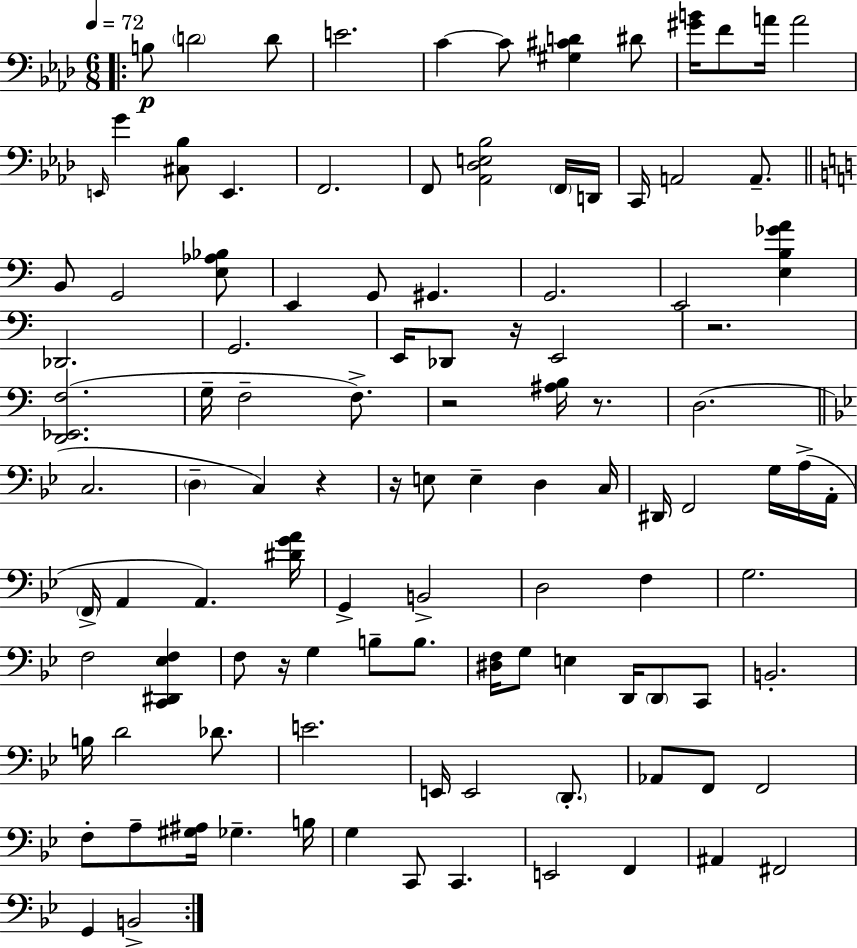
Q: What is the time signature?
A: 6/8